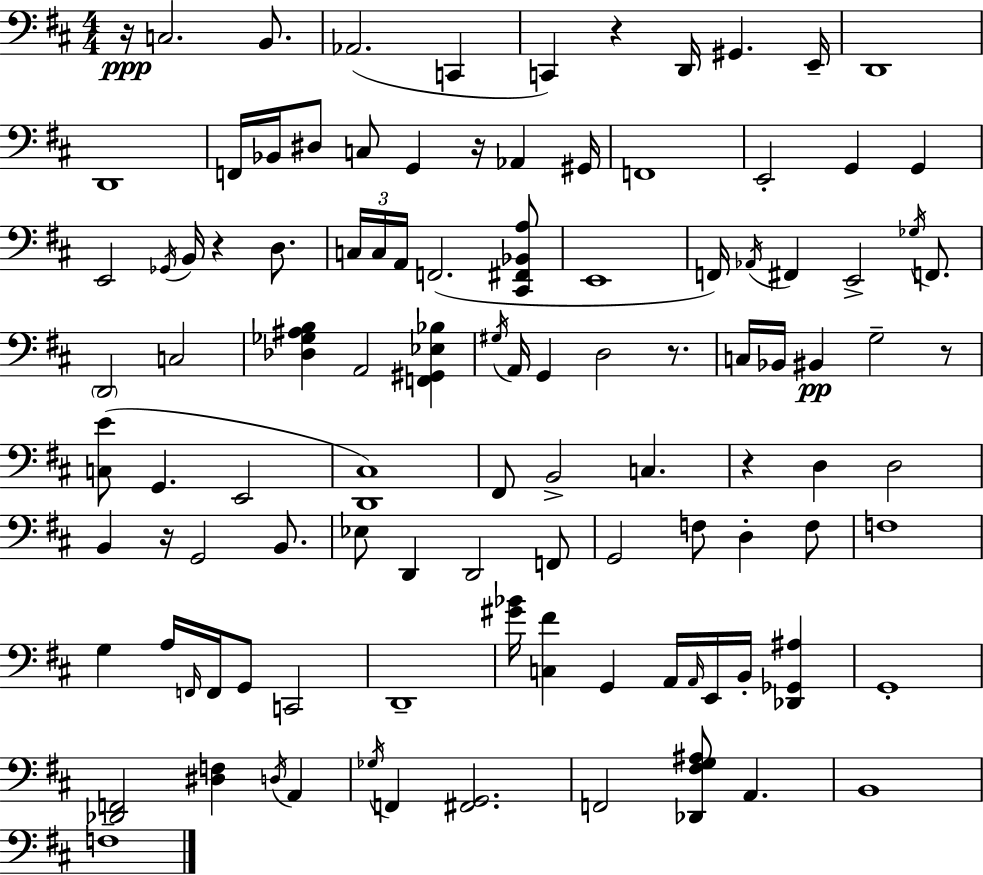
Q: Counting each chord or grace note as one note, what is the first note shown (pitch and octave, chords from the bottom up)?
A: C3